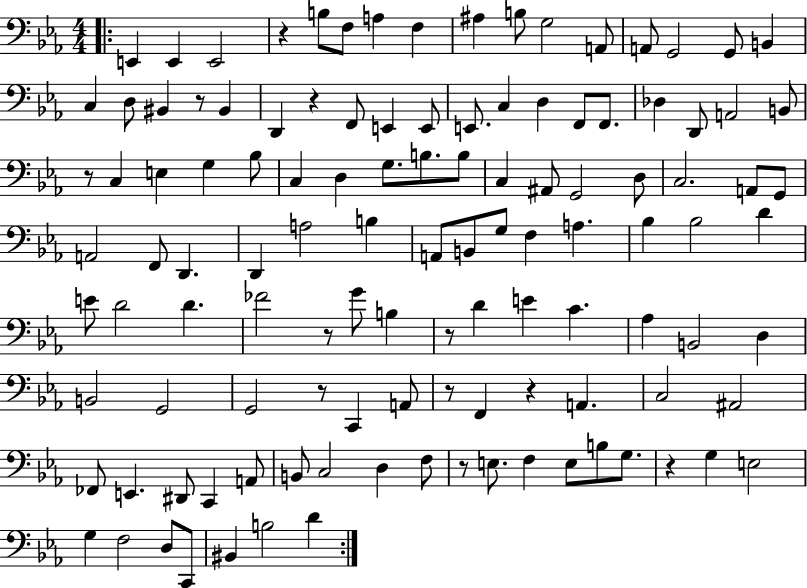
X:1
T:
M:4/4
L:1/8
K:Eb clef=bass
|: =E,,2 =E,,2 =E,,4 | z2 =B, F, =A,2 F,2 | ^A,2 =B, G,4 =A,, | =A,, G,,4 G,, =B,,2 |
C,2 D, ^B,,2 z ^B,,2 | D,,2 z2 F,, =E,,2 =E,, | =E,,3/2 C,2 D,2 F,, F,,3/2 | _D,2 =D,, =A,,4 =B,, |
z C,2 =E,2 G,2 B, | C,2 D,2 G,3/2 =B,3/2 =B, | C,2 ^A,, G,,4 D, | C,6 =A,, G,, |
=A,,4 F,, D,,3 | D,,2 =A,4 =B,2 | =A,, =B,, G, F,2 =A,3 | B,2 B,4 D2 |
=E D4 D3 | _F4 z G =B,2 | z D2 =E2 C3 | A,2 =B,,4 D,2 |
=B,,4 G,,4 | G,,4 z C,,2 =A,, | z F,,2 z2 =A,,3 | C,4 ^A,,4 |
_F,, =E,,3 ^D,, C,,2 =A,, | =B,, C,4 D,2 F, | z =E,3/2 F,2 =E, =B, G,3/2 | z2 G,2 =E,4 |
G,2 F,4 D, C,, | ^B,,2 =B,4 D2 :|